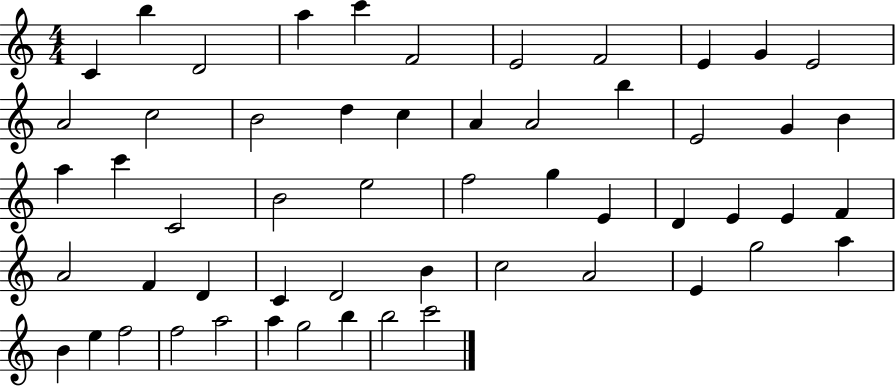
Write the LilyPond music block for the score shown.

{
  \clef treble
  \numericTimeSignature
  \time 4/4
  \key c \major
  c'4 b''4 d'2 | a''4 c'''4 f'2 | e'2 f'2 | e'4 g'4 e'2 | \break a'2 c''2 | b'2 d''4 c''4 | a'4 a'2 b''4 | e'2 g'4 b'4 | \break a''4 c'''4 c'2 | b'2 e''2 | f''2 g''4 e'4 | d'4 e'4 e'4 f'4 | \break a'2 f'4 d'4 | c'4 d'2 b'4 | c''2 a'2 | e'4 g''2 a''4 | \break b'4 e''4 f''2 | f''2 a''2 | a''4 g''2 b''4 | b''2 c'''2 | \break \bar "|."
}